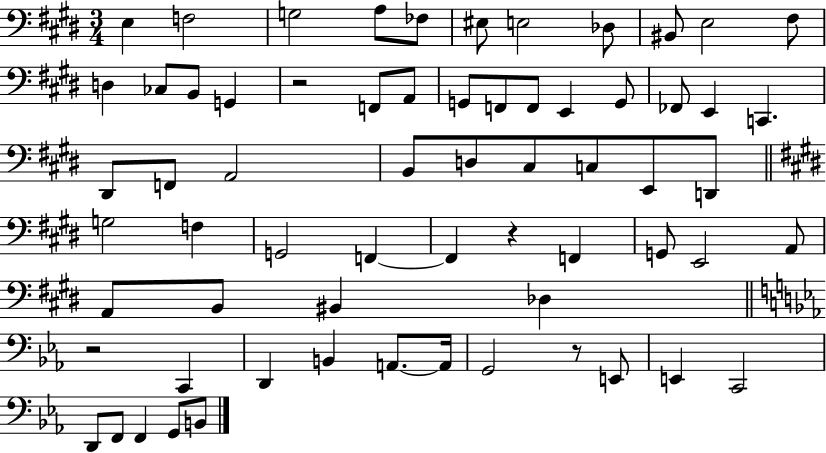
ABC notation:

X:1
T:
M:3/4
L:1/8
K:E clef=bass
E,2 =F,4 | =G,4 A, _F, | ^E, =E,4 _D, | ^B,, E,4 F, |
=D,2 _C, B,, =G,,2 | z4 =F,, A,, | =G,, =F,, =F,, E,,2 =G,, | _F,, E,,2 =C,,3 |
D,, =F,, A,,4 | B,, =D, C, =C, E,, =D,, ||
K:E clef=bass
=G,4 =F,2 | =G,,4 =F,,2- | =F,,2 z2 =F,,2 | =G,, E,,4 A,, |
A,, B,, ^B,,2 _D,2 ||
K:Eb clef=bass
z4 C,,2 | D,,2 =B,,2 =A,,3/2- =A,,/2 | G,,4 z =E,, | =E,,2 C,,4 |
D,, F,, F,,2 G,, =B,, |]